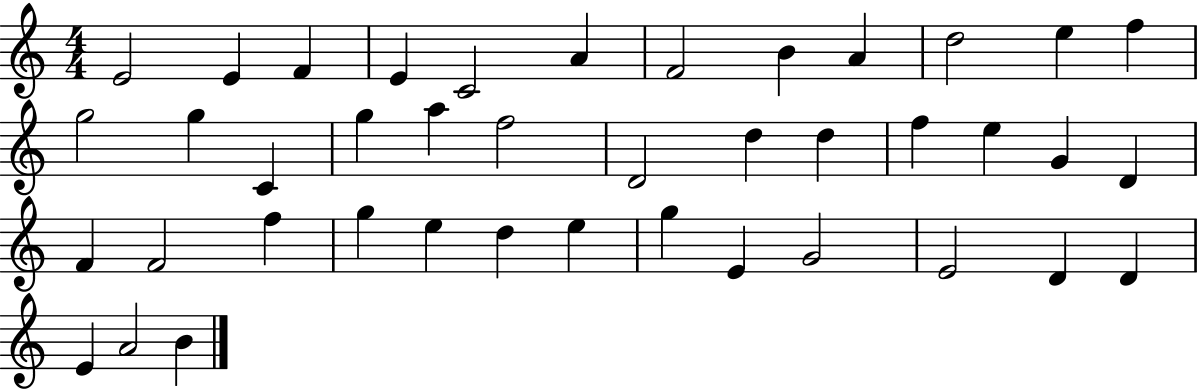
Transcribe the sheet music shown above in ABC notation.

X:1
T:
M:4/4
L:1/8
K:C
E4 E2 F2 | E2 C4 A2 | F4 B2 A2 | d4 e2 f2 |
g4 g2 C2 | g2 a2 f4 | D4 d2 d2 | f2 e2 G2 D2 |
F2 F4 f2 | g2 e2 d2 e2 | g2 E2 G4 | E4 D2 D2 |
E2 A4 B2 |]